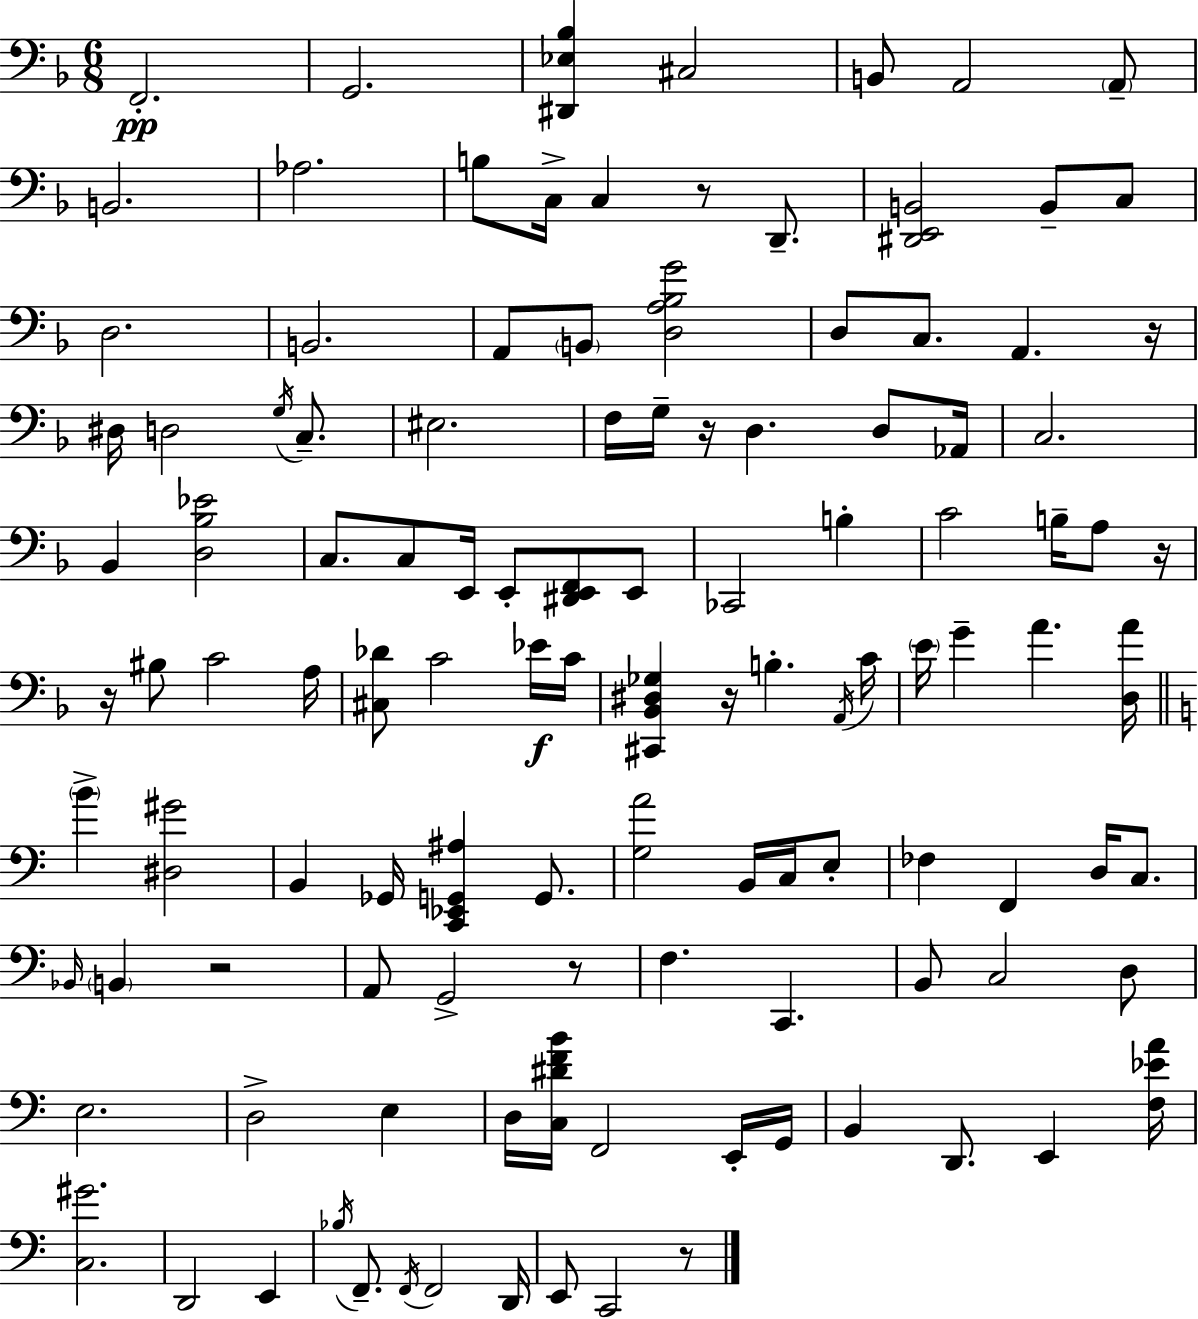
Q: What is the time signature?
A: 6/8